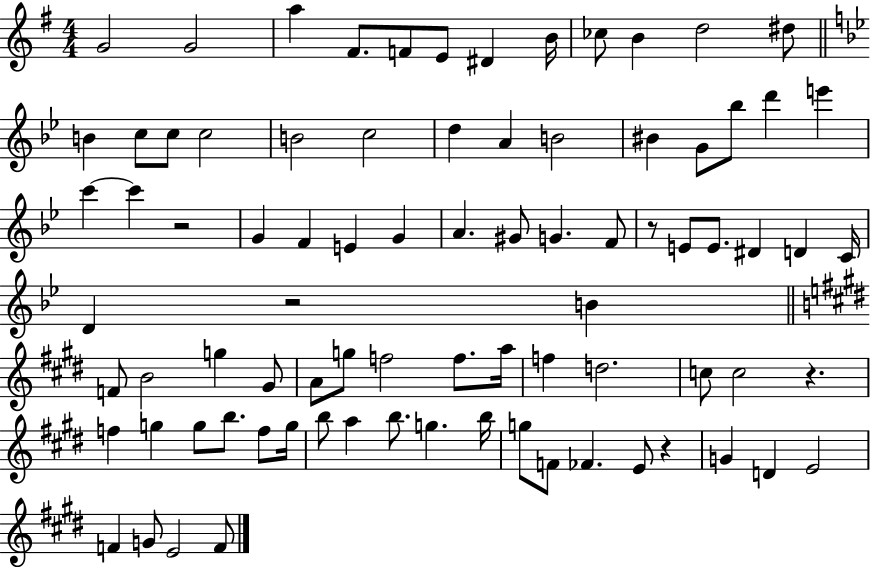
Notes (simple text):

G4/h G4/h A5/q F#4/e. F4/e E4/e D#4/q B4/s Cb5/e B4/q D5/h D#5/e B4/q C5/e C5/e C5/h B4/h C5/h D5/q A4/q B4/h B#4/q G4/e Bb5/e D6/q E6/q C6/q C6/q R/h G4/q F4/q E4/q G4/q A4/q. G#4/e G4/q. F4/e R/e E4/e E4/e. D#4/q D4/q C4/s D4/q R/h B4/q F4/e B4/h G5/q G#4/e A4/e G5/e F5/h F5/e. A5/s F5/q D5/h. C5/e C5/h R/q. F5/q G5/q G5/e B5/e. F5/e G5/s B5/e A5/q B5/e. G5/q. B5/s G5/e F4/e Fb4/q. E4/e R/q G4/q D4/q E4/h F4/q G4/e E4/h F4/e